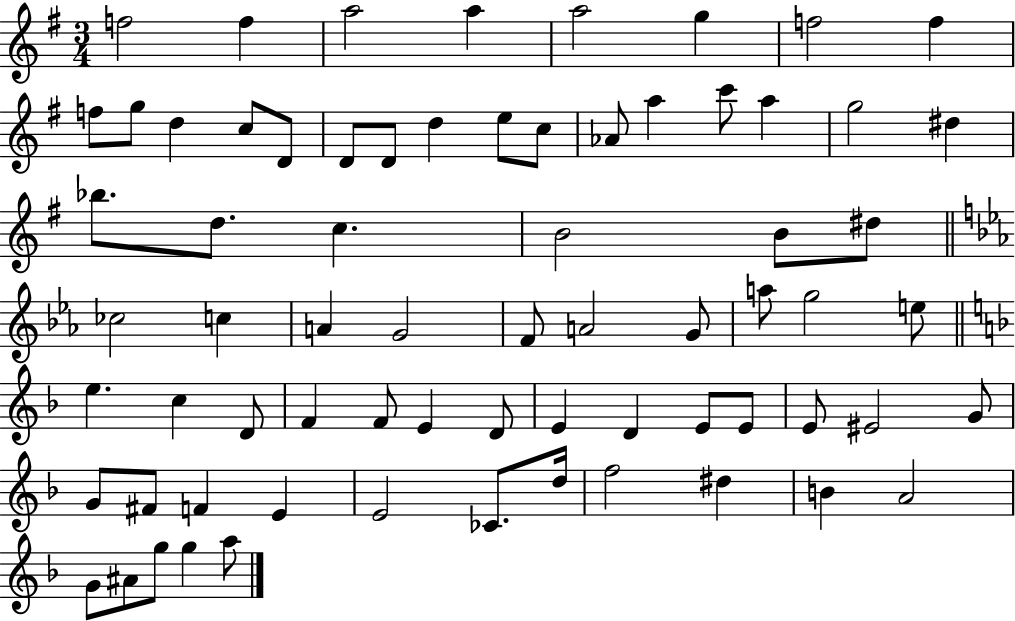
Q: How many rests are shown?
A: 0